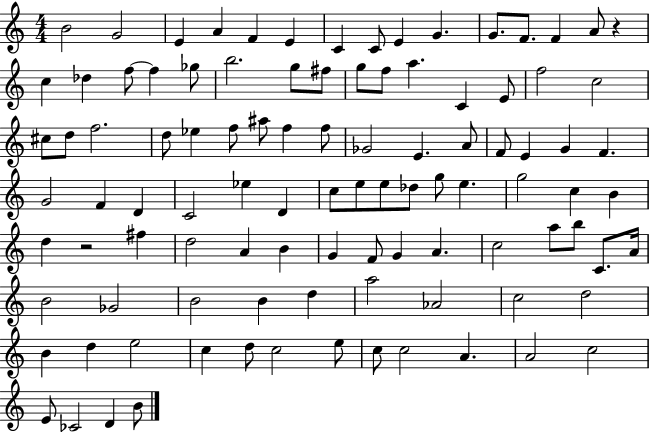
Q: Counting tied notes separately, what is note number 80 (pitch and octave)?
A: A5